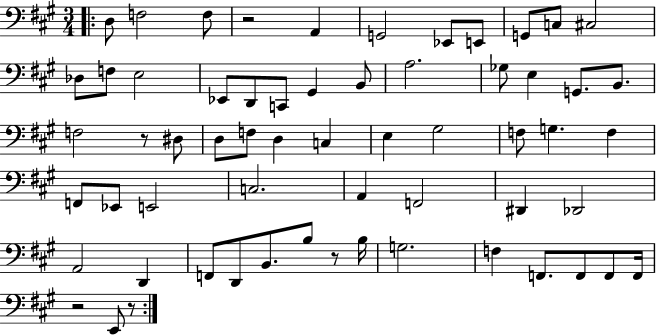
{
  \clef bass
  \numericTimeSignature
  \time 3/4
  \key a \major
  \repeat volta 2 { \bar ".|:" d8 f2 f8 | r2 a,4 | g,2 ees,8 e,8 | g,8 c8 cis2 | \break des8 f8 e2 | ees,8 d,8 c,8 gis,4 b,8 | a2. | ges8 e4 g,8. b,8. | \break f2 r8 dis8 | d8 f8 d4 c4 | e4 gis2 | f8 g4. f4 | \break f,8 ees,8 e,2 | c2. | a,4 f,2 | dis,4 des,2 | \break a,2 d,4 | f,8 d,8 b,8. b8 r8 b16 | g2. | f4 f,8. f,8 f,8 f,16 | \break r2 e,8 r8 | }
}